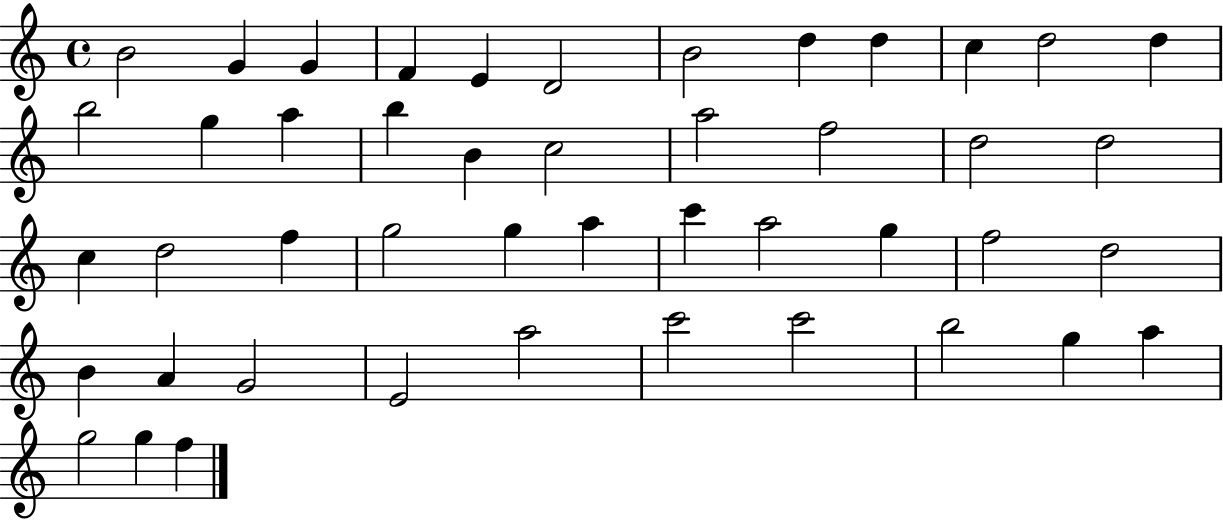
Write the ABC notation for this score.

X:1
T:
M:C
L:1/8
K:C
B4 G2 G2 | F2 E2 D4 | B4 d2 d2 | c2 d4 d2 |
b4 g2 a2 | b2 B2 c4 | a4 f4 | d4 d4 |
c2 d4 f2 | g4 g2 a2 | c'2 a4 g2 | f4 d4 |
B2 A2 G4 | E4 a4 | c'4 c'4 | b4 g2 a2 |
g4 g2 f2 |]